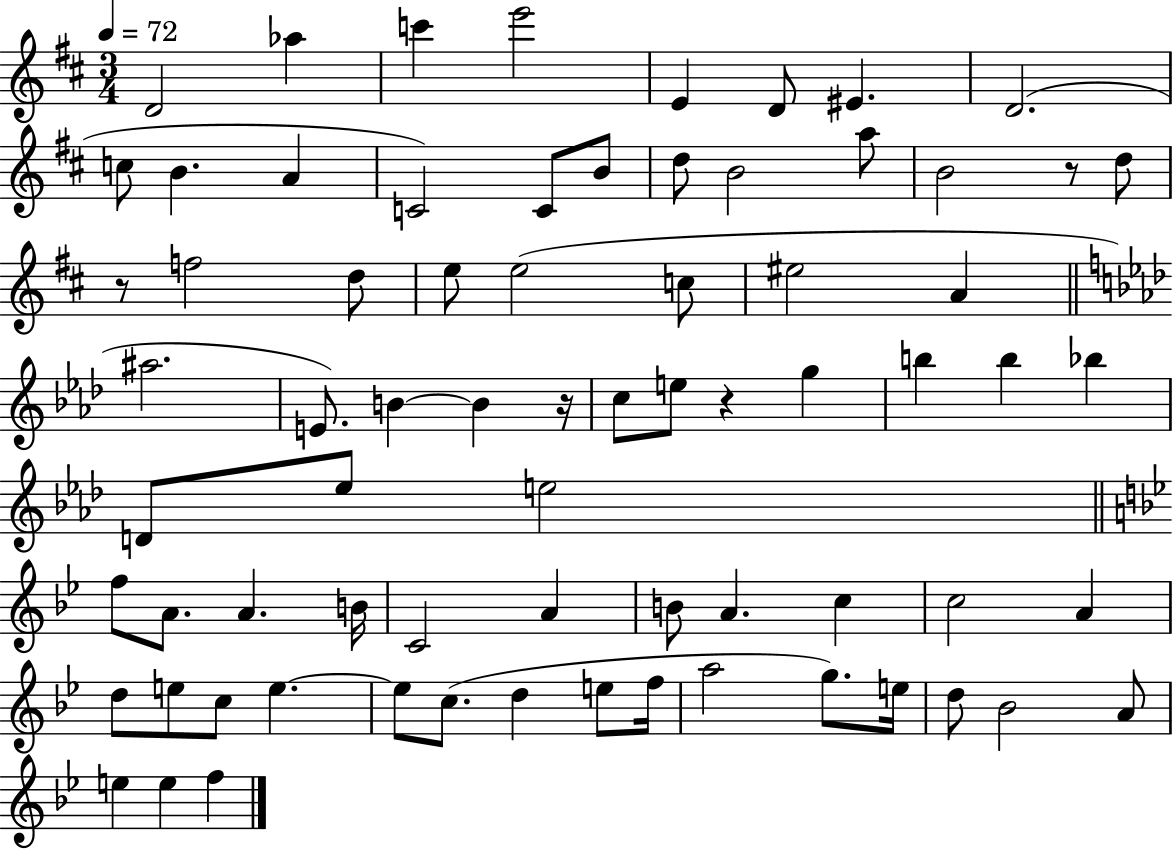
X:1
T:
M:3/4
L:1/8
Q:1/4=72
K:D
D4 _a2 | =c'2 e'4 | E2 D ^E3 | (D6 |
=c B3 A2 | =C4) =C B | d B4 a | B4 z d |
z =f4 d | e (e4 =c | ^e4 A2 ||
K:Ab
^a6 | =E3/2) =B2- =B2 z/2 | c =e z2 g2 | =b2 =b2 _b2 |
=D e =e4 ||
K:Bb
f A3/2 A3 =B/2 | C4 A2 | =B A3 c2 | c4 A2 |
d =e c =e3- | =e (c3/2 d2 =e f/2 | a4 g3/2) =e/2 | d B4 A |
=e2 =e2 f2 |]